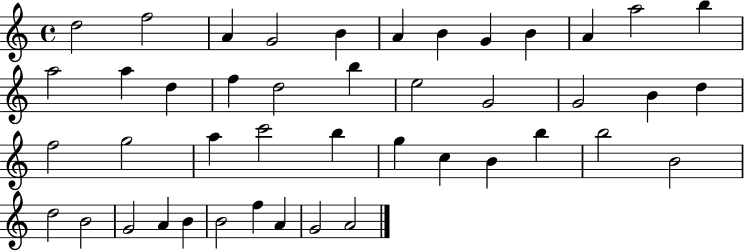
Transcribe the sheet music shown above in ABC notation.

X:1
T:
M:C
L:1/8
K:C
d4 f4 | A2 G4 B2 | A2 B2 G2 B2 | A2 a4 b2 |
a4 a2 d2 | f2 d4 b2 | e4 G4 | G4 B2 d2 |
f4 g4 | a2 c'4 b2 | g2 c2 B2 b2 | b4 B4 |
d4 B4 | G4 A2 B2 | B4 f2 A2 | G4 A4 |]